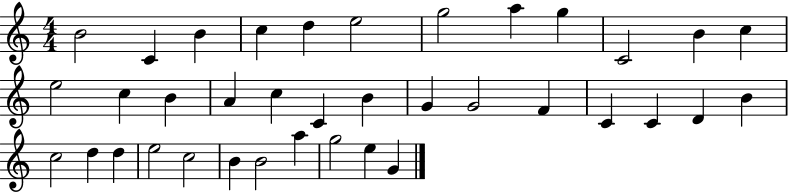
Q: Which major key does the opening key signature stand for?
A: C major